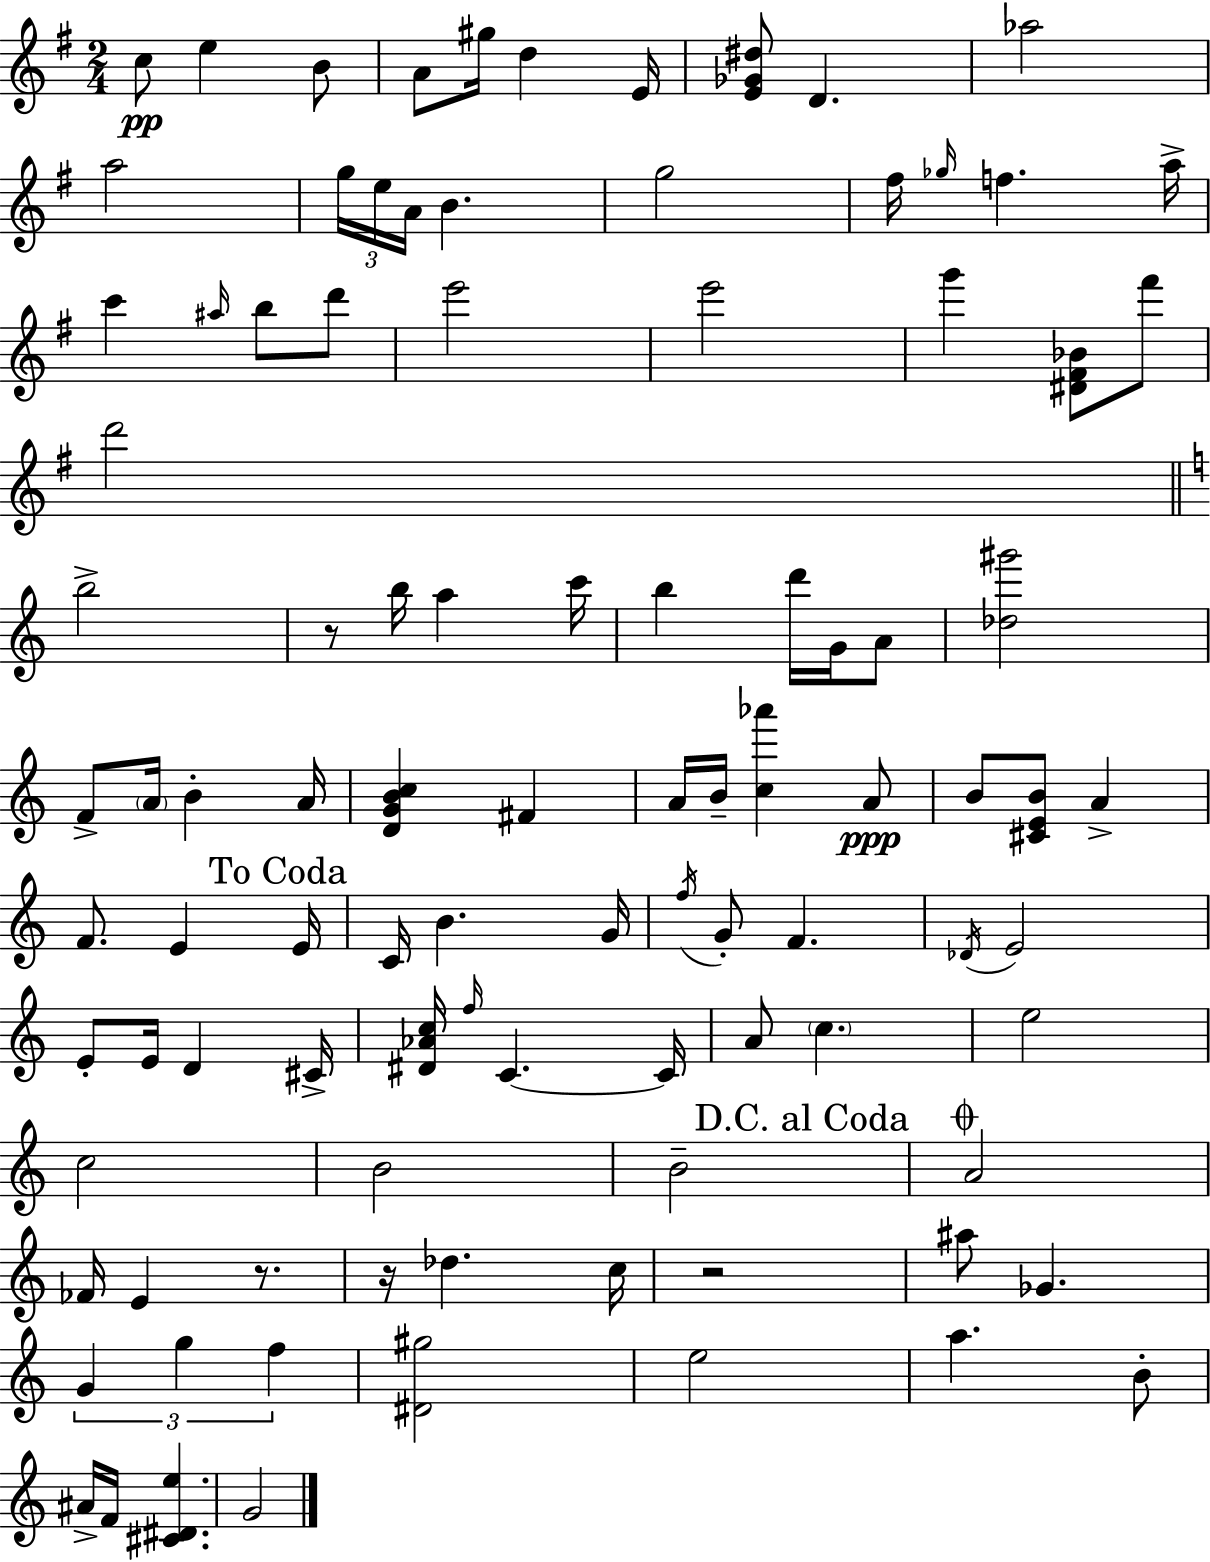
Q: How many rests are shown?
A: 4